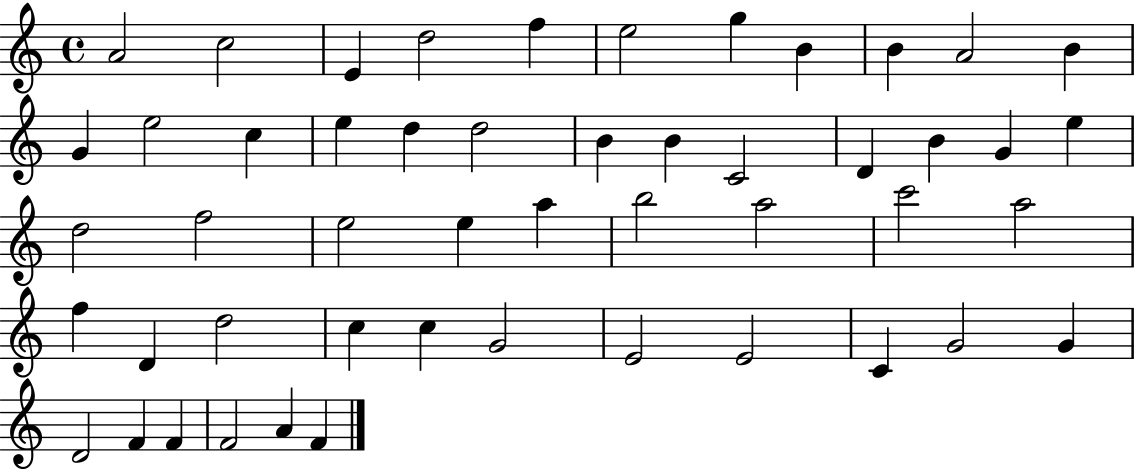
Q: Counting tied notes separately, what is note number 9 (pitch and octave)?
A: B4